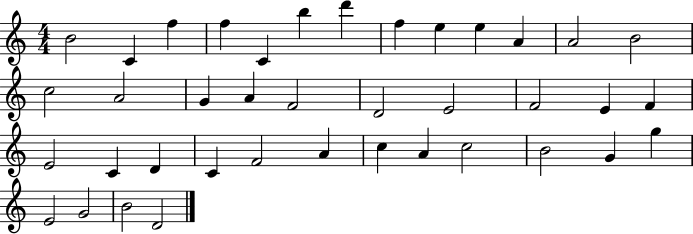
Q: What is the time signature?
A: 4/4